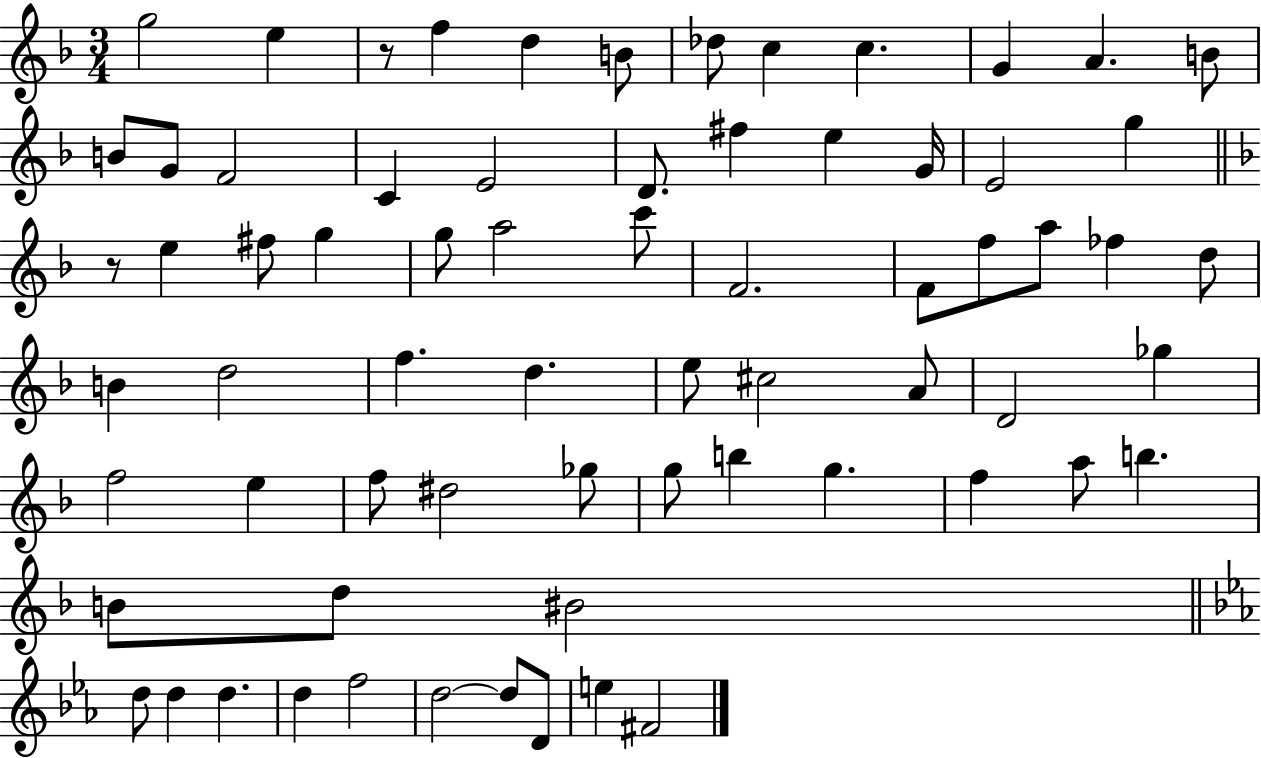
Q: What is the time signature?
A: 3/4